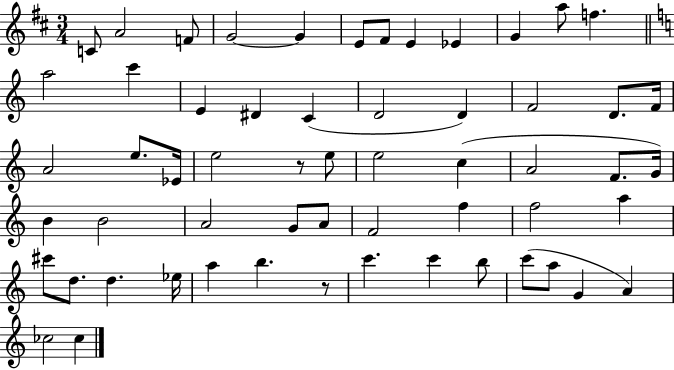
{
  \clef treble
  \numericTimeSignature
  \time 3/4
  \key d \major
  c'8 a'2 f'8 | g'2~ g'4 | e'8 fis'8 e'4 ees'4 | g'4 a''8 f''4. | \break \bar "||" \break \key c \major a''2 c'''4 | e'4 dis'4 c'4( | d'2 d'4) | f'2 d'8. f'16 | \break a'2 e''8. ees'16 | e''2 r8 e''8 | e''2 c''4( | a'2 f'8. g'16) | \break b'4 b'2 | a'2 g'8 a'8 | f'2 f''4 | f''2 a''4 | \break cis'''8 d''8. d''4. ees''16 | a''4 b''4. r8 | c'''4. c'''4 b''8 | c'''8( a''8 g'4 a'4) | \break ces''2 ces''4 | \bar "|."
}